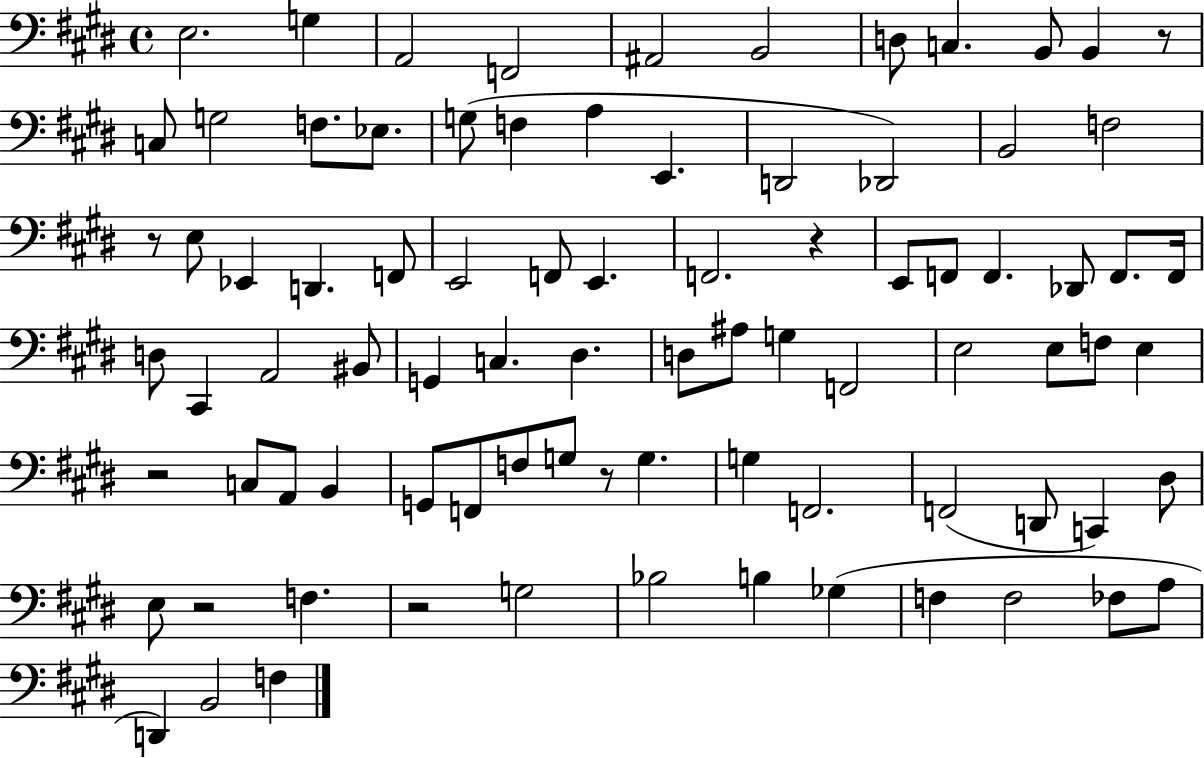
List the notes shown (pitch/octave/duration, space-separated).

E3/h. G3/q A2/h F2/h A#2/h B2/h D3/e C3/q. B2/e B2/q R/e C3/e G3/h F3/e. Eb3/e. G3/e F3/q A3/q E2/q. D2/h Db2/h B2/h F3/h R/e E3/e Eb2/q D2/q. F2/e E2/h F2/e E2/q. F2/h. R/q E2/e F2/e F2/q. Db2/e F2/e. F2/s D3/e C#2/q A2/h B#2/e G2/q C3/q. D#3/q. D3/e A#3/e G3/q F2/h E3/h E3/e F3/e E3/q R/h C3/e A2/e B2/q G2/e F2/e F3/e G3/e R/e G3/q. G3/q F2/h. F2/h D2/e C2/q D#3/e E3/e R/h F3/q. R/h G3/h Bb3/h B3/q Gb3/q F3/q F3/h Fb3/e A3/e D2/q B2/h F3/q